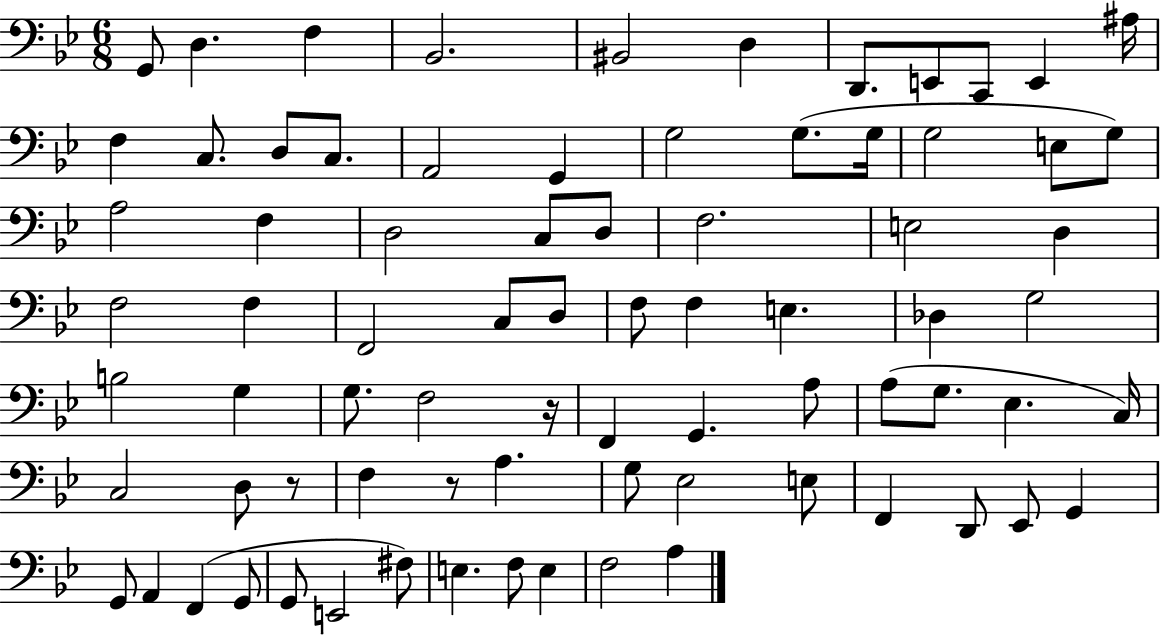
G2/e D3/q. F3/q Bb2/h. B#2/h D3/q D2/e. E2/e C2/e E2/q A#3/s F3/q C3/e. D3/e C3/e. A2/h G2/q G3/h G3/e. G3/s G3/h E3/e G3/e A3/h F3/q D3/h C3/e D3/e F3/h. E3/h D3/q F3/h F3/q F2/h C3/e D3/e F3/e F3/q E3/q. Db3/q G3/h B3/h G3/q G3/e. F3/h R/s F2/q G2/q. A3/e A3/e G3/e. Eb3/q. C3/s C3/h D3/e R/e F3/q R/e A3/q. G3/e Eb3/h E3/e F2/q D2/e Eb2/e G2/q G2/e A2/q F2/q G2/e G2/e E2/h F#3/e E3/q. F3/e E3/q F3/h A3/q